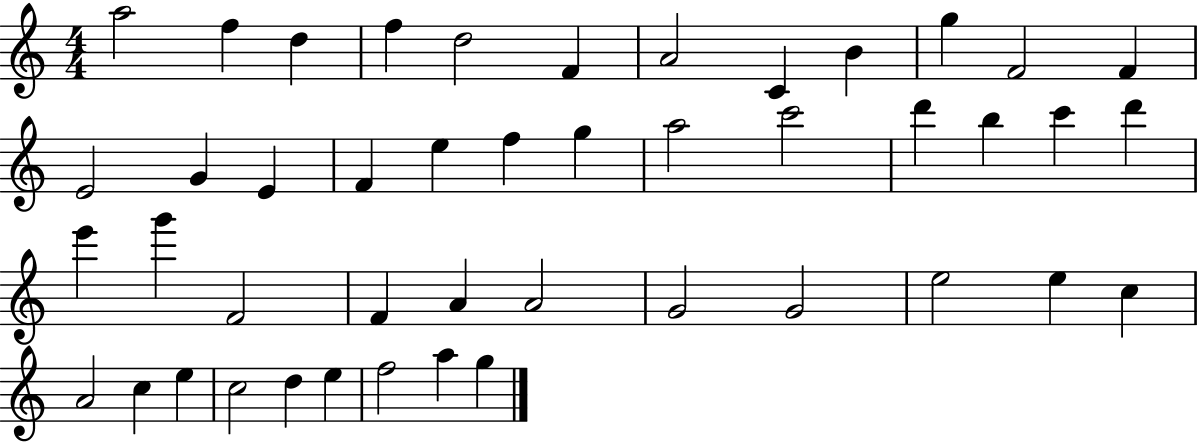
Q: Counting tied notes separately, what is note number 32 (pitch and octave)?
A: G4